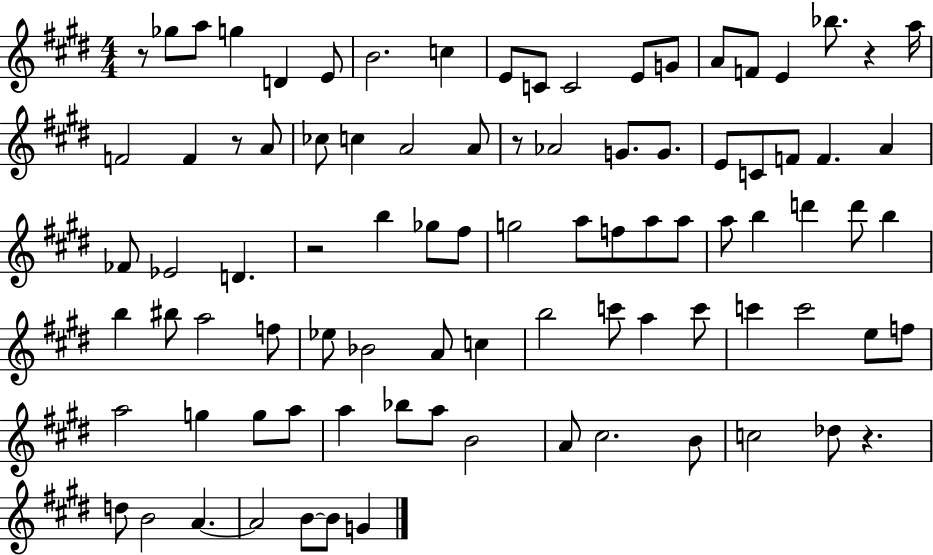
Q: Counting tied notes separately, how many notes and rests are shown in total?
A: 90